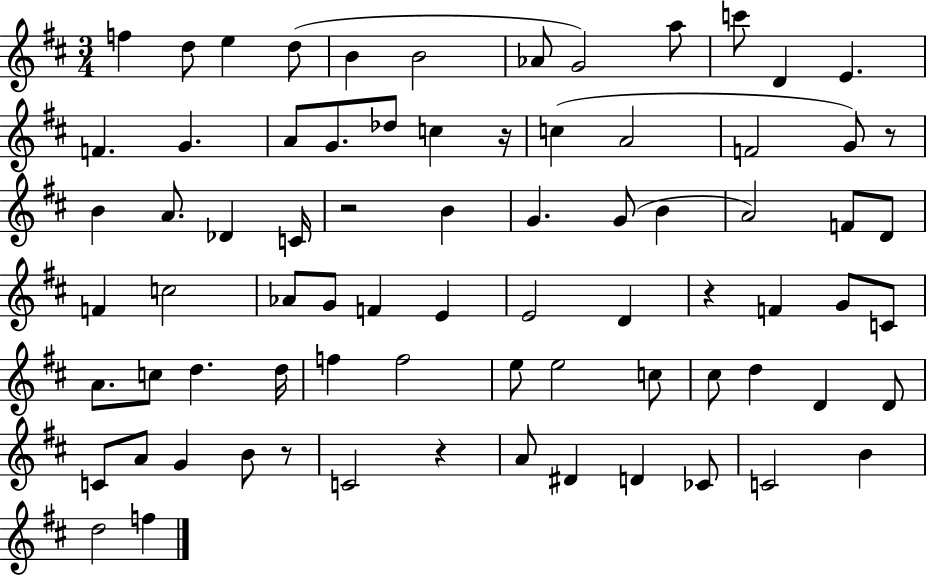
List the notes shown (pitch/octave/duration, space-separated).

F5/q D5/e E5/q D5/e B4/q B4/h Ab4/e G4/h A5/e C6/e D4/q E4/q. F4/q. G4/q. A4/e G4/e. Db5/e C5/q R/s C5/q A4/h F4/h G4/e R/e B4/q A4/e. Db4/q C4/s R/h B4/q G4/q. G4/e B4/q A4/h F4/e D4/e F4/q C5/h Ab4/e G4/e F4/q E4/q E4/h D4/q R/q F4/q G4/e C4/e A4/e. C5/e D5/q. D5/s F5/q F5/h E5/e E5/h C5/e C#5/e D5/q D4/q D4/e C4/e A4/e G4/q B4/e R/e C4/h R/q A4/e D#4/q D4/q Cb4/e C4/h B4/q D5/h F5/q